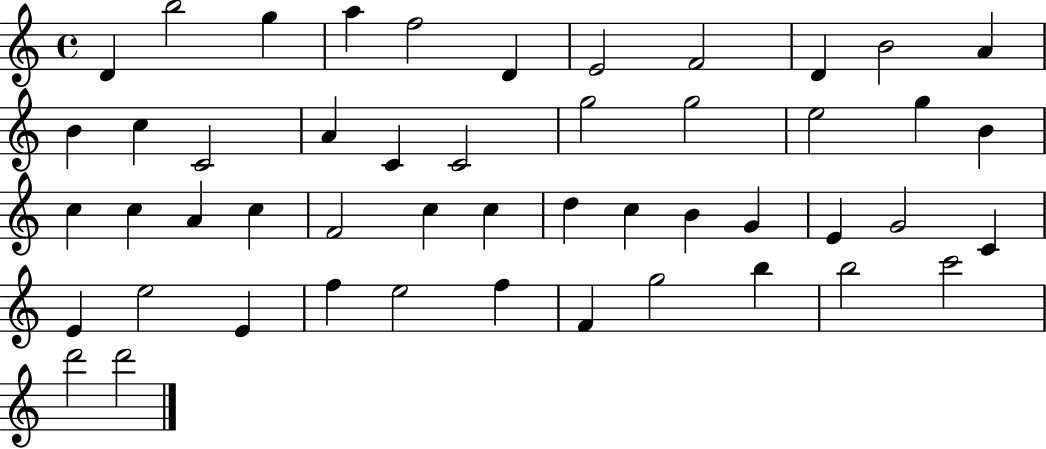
X:1
T:
M:C
L:1/8
K:C
D2 b4 g2 | a2 f4 D2 | E4 F4 | D2 B4 A2 |
B2 c2 C4 | A2 C2 C4 | g4 g4 | e4 g2 B2 |
c2 c2 A2 c2 | F4 c2 c2 | d2 c2 B2 G2 | E2 G4 C2 |
E2 e4 E2 | f2 e4 f2 | F2 g4 b2 | b4 c'4 |
d'4 d'4 |]